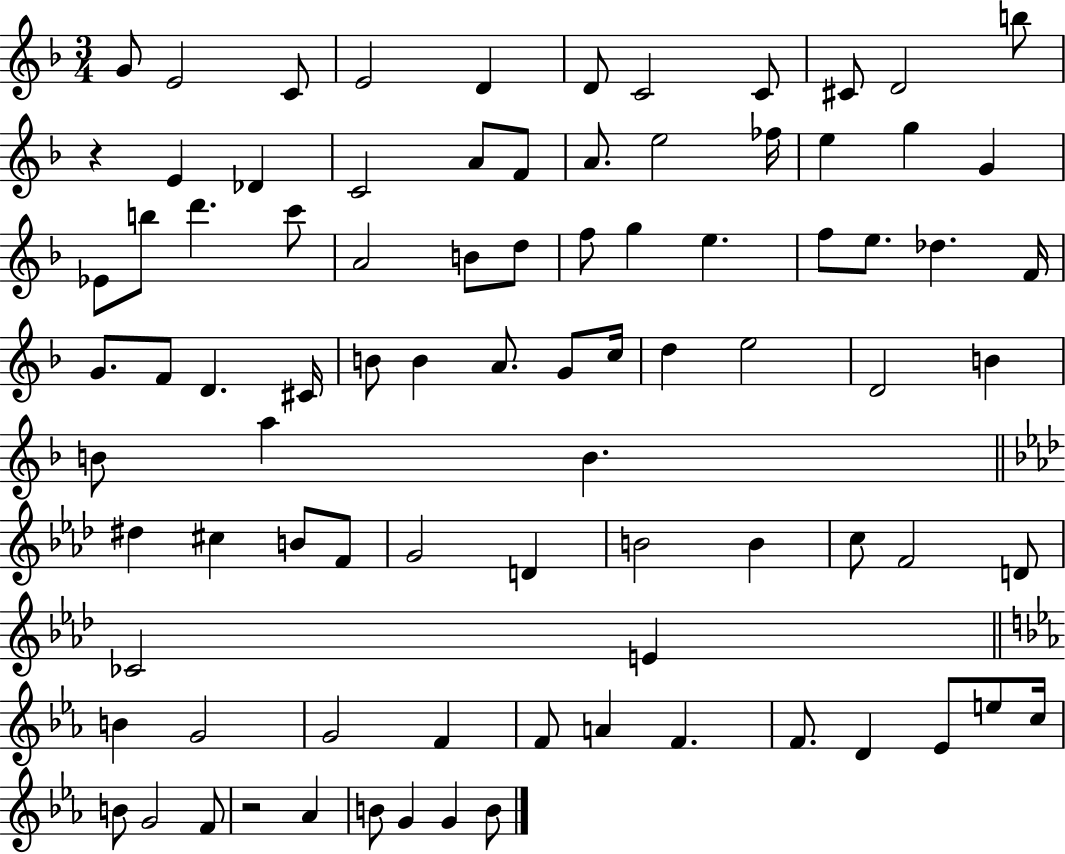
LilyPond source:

{
  \clef treble
  \numericTimeSignature
  \time 3/4
  \key f \major
  g'8 e'2 c'8 | e'2 d'4 | d'8 c'2 c'8 | cis'8 d'2 b''8 | \break r4 e'4 des'4 | c'2 a'8 f'8 | a'8. e''2 fes''16 | e''4 g''4 g'4 | \break ees'8 b''8 d'''4. c'''8 | a'2 b'8 d''8 | f''8 g''4 e''4. | f''8 e''8. des''4. f'16 | \break g'8. f'8 d'4. cis'16 | b'8 b'4 a'8. g'8 c''16 | d''4 e''2 | d'2 b'4 | \break b'8 a''4 b'4. | \bar "||" \break \key aes \major dis''4 cis''4 b'8 f'8 | g'2 d'4 | b'2 b'4 | c''8 f'2 d'8 | \break ces'2 e'4 | \bar "||" \break \key c \minor b'4 g'2 | g'2 f'4 | f'8 a'4 f'4. | f'8. d'4 ees'8 e''8 c''16 | \break b'8 g'2 f'8 | r2 aes'4 | b'8 g'4 g'4 b'8 | \bar "|."
}